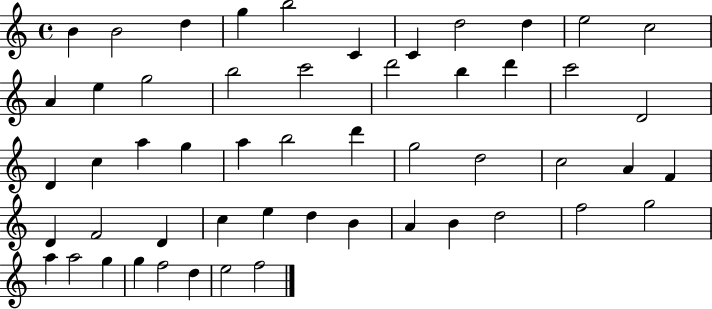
{
  \clef treble
  \time 4/4
  \defaultTimeSignature
  \key c \major
  b'4 b'2 d''4 | g''4 b''2 c'4 | c'4 d''2 d''4 | e''2 c''2 | \break a'4 e''4 g''2 | b''2 c'''2 | d'''2 b''4 d'''4 | c'''2 d'2 | \break d'4 c''4 a''4 g''4 | a''4 b''2 d'''4 | g''2 d''2 | c''2 a'4 f'4 | \break d'4 f'2 d'4 | c''4 e''4 d''4 b'4 | a'4 b'4 d''2 | f''2 g''2 | \break a''4 a''2 g''4 | g''4 f''2 d''4 | e''2 f''2 | \bar "|."
}